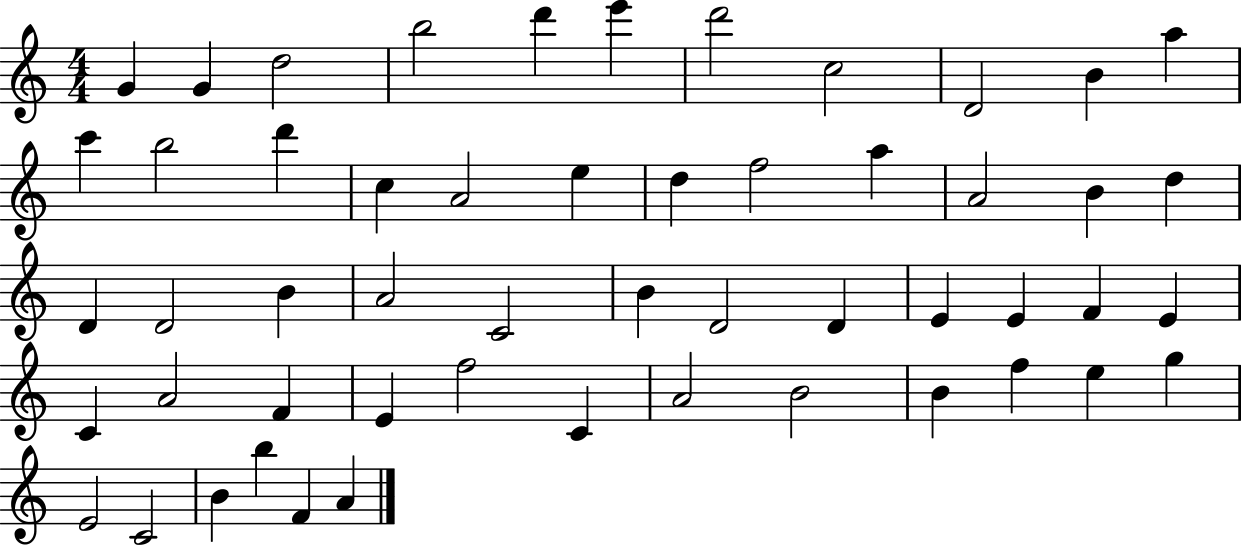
X:1
T:
M:4/4
L:1/8
K:C
G2 G2 d4 | b4 d'2 e'2 | d'4 c4 | D4 B2 a2 |
c'2 b4 d'2 | c2 A4 e2 | d2 f4 a2 | A4 B2 d2 |
D2 D4 B2 | A4 C4 | B2 D4 D2 | E2 E2 F2 E2 |
C2 A4 F2 | E2 f4 C2 | A4 B4 | B2 f2 e2 g2 |
E4 C4 | B2 b2 F2 A2 |]